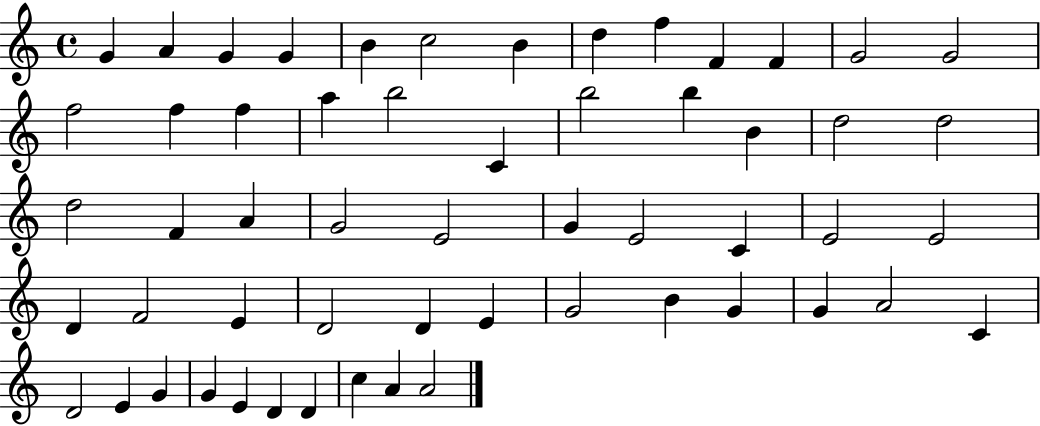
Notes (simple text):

G4/q A4/q G4/q G4/q B4/q C5/h B4/q D5/q F5/q F4/q F4/q G4/h G4/h F5/h F5/q F5/q A5/q B5/h C4/q B5/h B5/q B4/q D5/h D5/h D5/h F4/q A4/q G4/h E4/h G4/q E4/h C4/q E4/h E4/h D4/q F4/h E4/q D4/h D4/q E4/q G4/h B4/q G4/q G4/q A4/h C4/q D4/h E4/q G4/q G4/q E4/q D4/q D4/q C5/q A4/q A4/h